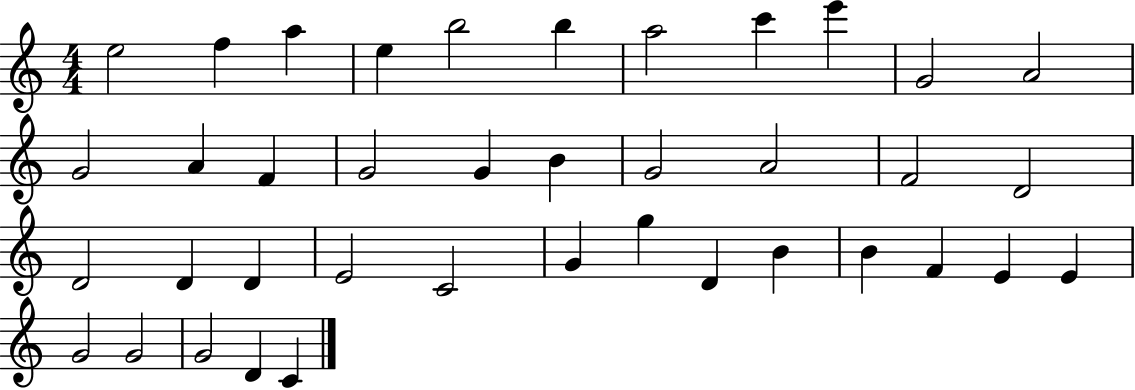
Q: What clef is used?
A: treble